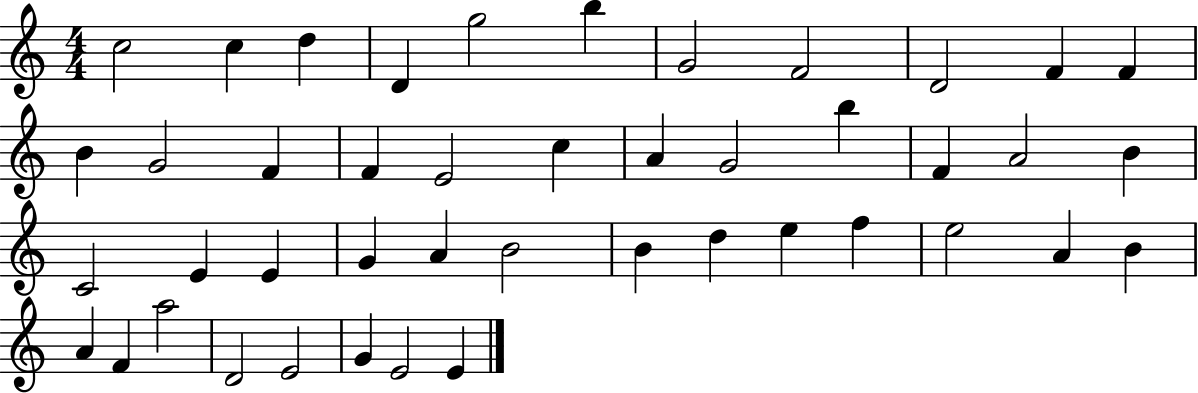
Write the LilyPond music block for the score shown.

{
  \clef treble
  \numericTimeSignature
  \time 4/4
  \key c \major
  c''2 c''4 d''4 | d'4 g''2 b''4 | g'2 f'2 | d'2 f'4 f'4 | \break b'4 g'2 f'4 | f'4 e'2 c''4 | a'4 g'2 b''4 | f'4 a'2 b'4 | \break c'2 e'4 e'4 | g'4 a'4 b'2 | b'4 d''4 e''4 f''4 | e''2 a'4 b'4 | \break a'4 f'4 a''2 | d'2 e'2 | g'4 e'2 e'4 | \bar "|."
}